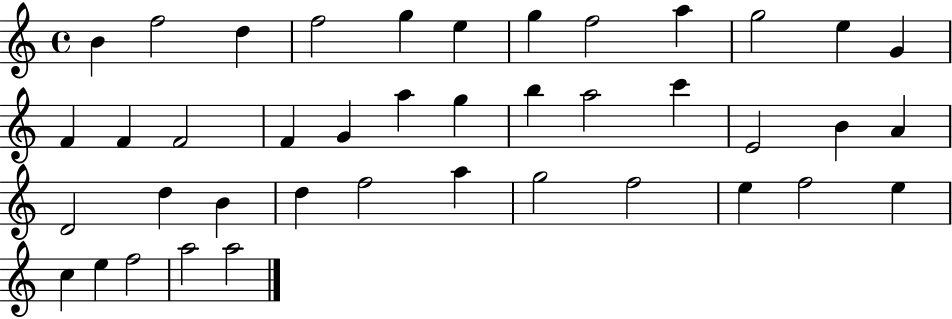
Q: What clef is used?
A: treble